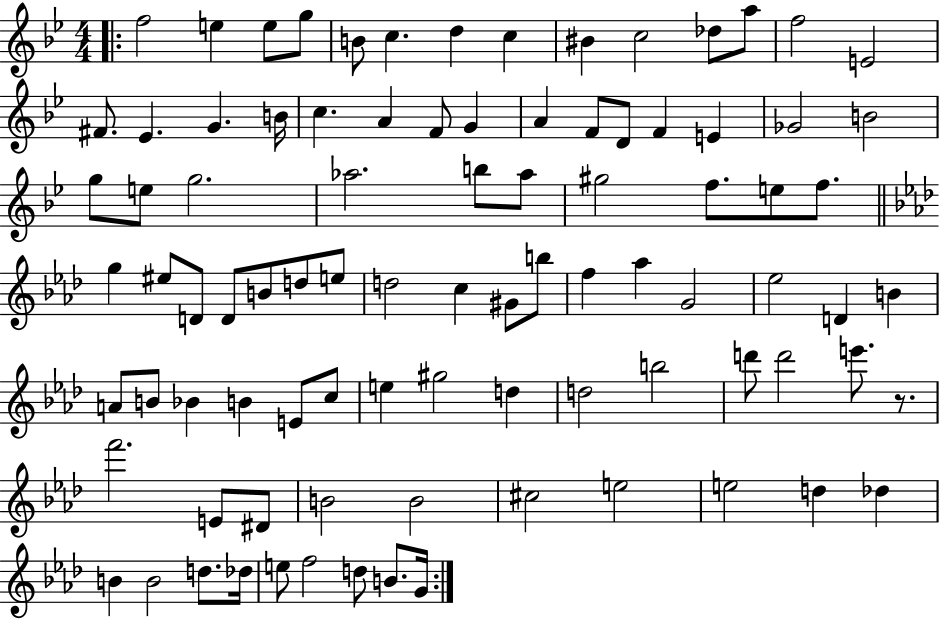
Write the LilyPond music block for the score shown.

{
  \clef treble
  \numericTimeSignature
  \time 4/4
  \key bes \major
  \repeat volta 2 { \bar ".|:" f''2 e''4 e''8 g''8 | b'8 c''4. d''4 c''4 | bis'4 c''2 des''8 a''8 | f''2 e'2 | \break fis'8. ees'4. g'4. b'16 | c''4. a'4 f'8 g'4 | a'4 f'8 d'8 f'4 e'4 | ges'2 b'2 | \break g''8 e''8 g''2. | aes''2. b''8 aes''8 | gis''2 f''8. e''8 f''8. | \bar "||" \break \key f \minor g''4 eis''8 d'8 d'8 b'8 d''8 e''8 | d''2 c''4 gis'8 b''8 | f''4 aes''4 g'2 | ees''2 d'4 b'4 | \break a'8 b'8 bes'4 b'4 e'8 c''8 | e''4 gis''2 d''4 | d''2 b''2 | d'''8 d'''2 e'''8. r8. | \break f'''2. e'8 dis'8 | b'2 b'2 | cis''2 e''2 | e''2 d''4 des''4 | \break b'4 b'2 d''8. des''16 | e''8 f''2 d''8 b'8. g'16 | }
}